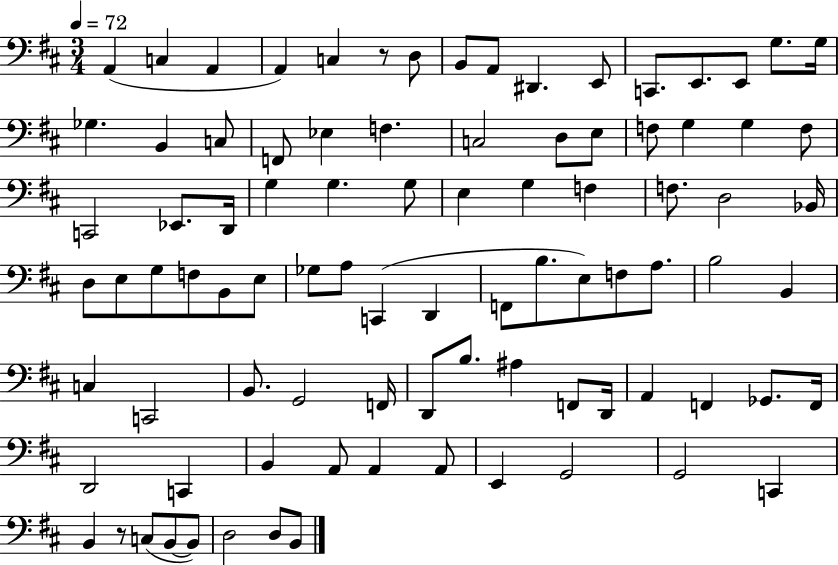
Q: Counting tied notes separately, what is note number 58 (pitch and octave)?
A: C3